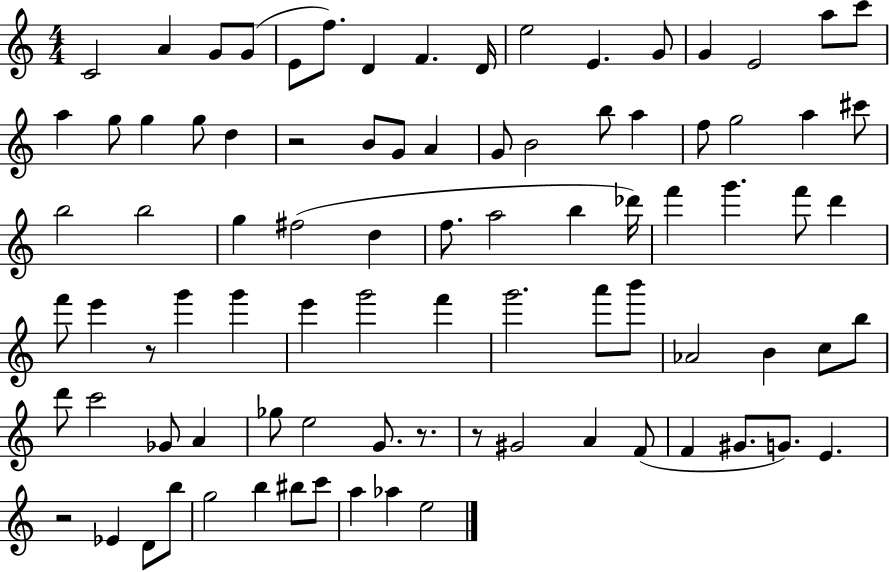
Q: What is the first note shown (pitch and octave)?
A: C4